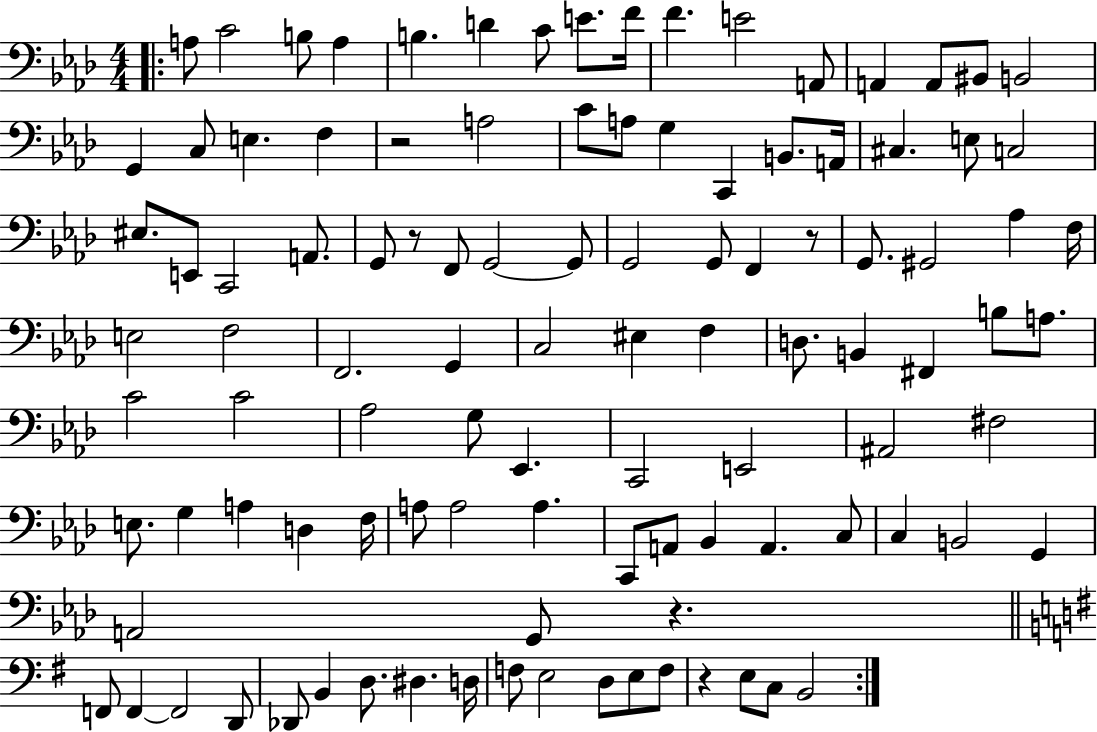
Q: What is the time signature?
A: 4/4